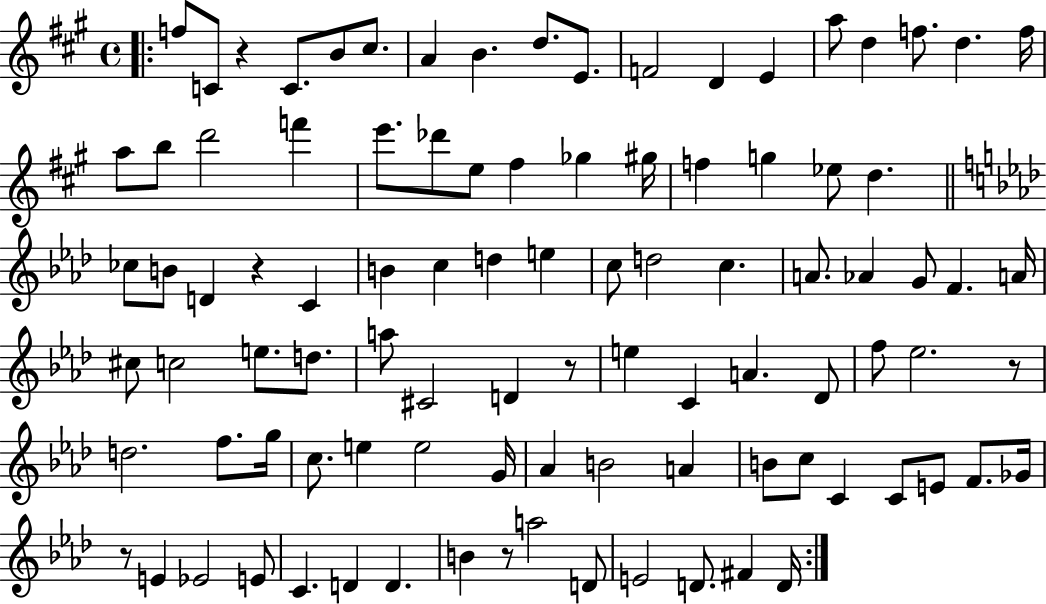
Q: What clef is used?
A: treble